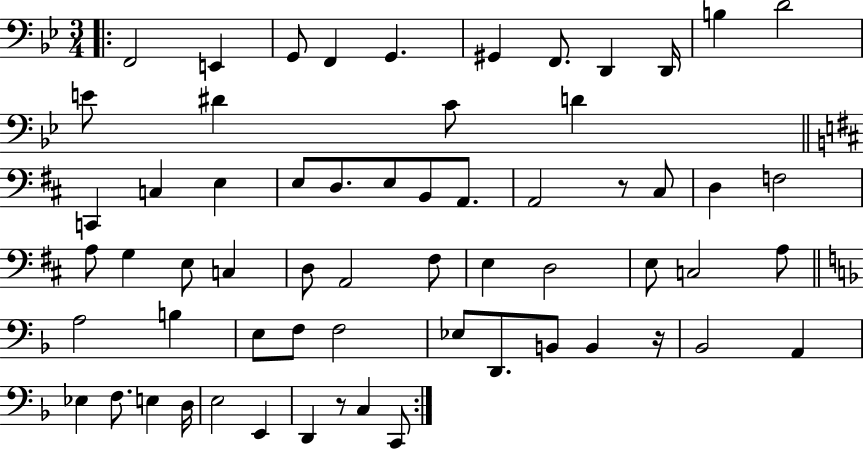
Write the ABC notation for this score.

X:1
T:
M:3/4
L:1/8
K:Bb clef=bass
|: F,,4 =E,,2 | G,, F,,2 G,,3 | ^G,,2 F,,3/2 D,,2 D,,/2 | =B,2 D4 |
=E ^D2 C =D2 ||
K:Bm clef=bass
=C,,2 =C,2 E,2 | E, D,3/2 E, B,, A,,3/2 | A,,4 z C, | D,2 =F,4 |
A, G,2 E, =C,2 | D, A,,4 F, | E,2 D,4 | E, =C,4 A, ||
K:F clef=bass
A,4 =B,2 | E, F, F,4 | _E, D,,3/2 =B,, =B,,2 z/2 | B,,4 A,,2 |
_E,2 F,3/2 =E,2 D,/2 | E,4 E,,2 | D,,2 z C,2 C,, :|